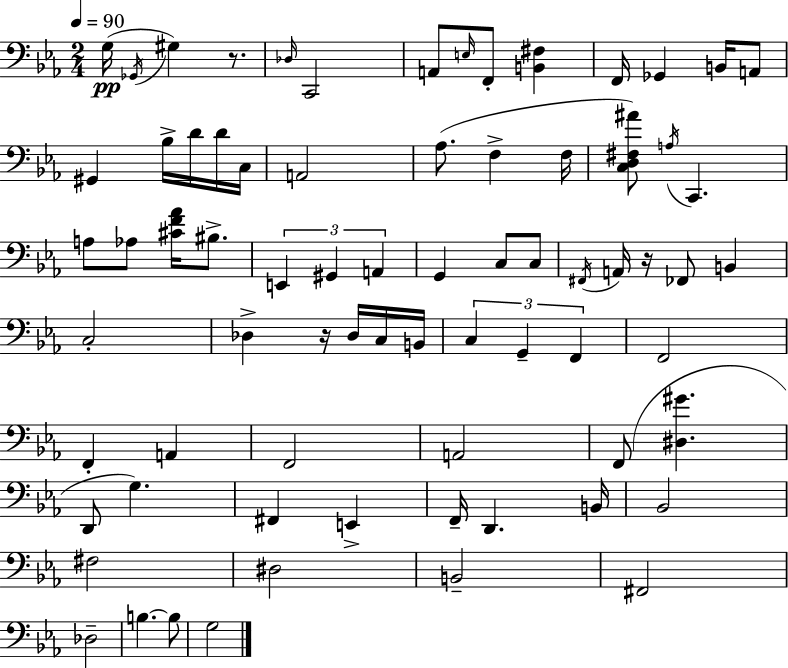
G3/s {Gb2/s} G#3/q R/e. {Db3/s} C2/h A2/e {E3/s} F2/e [B2,F#3]/q F2/s Gb2/q B2/s A2/e G#2/q Bb3/s D4/s D4/s C3/s A2/h Ab3/e. F3/q F3/s [C3,D3,F#3,A#4]/e {A3/s} C2/q. A3/e Ab3/e [C#4,F4,Ab4]/s B#3/e. 3(E2/q G#2/q A2/q) G2/q C3/e C3/e {F#2/s} A2/s R/s Fb2/e B2/q C3/h Db3/q R/s Db3/s C3/s B2/s 3(C3/q G2/q F2/q) F2/h F2/q A2/q F2/h A2/h F2/e [D#3,G#4]/q. D2/e G3/q. F#2/q E2/q F2/s D2/q. B2/s Bb2/h F#3/h D#3/h B2/h F#2/h Db3/h B3/q. B3/e G3/h